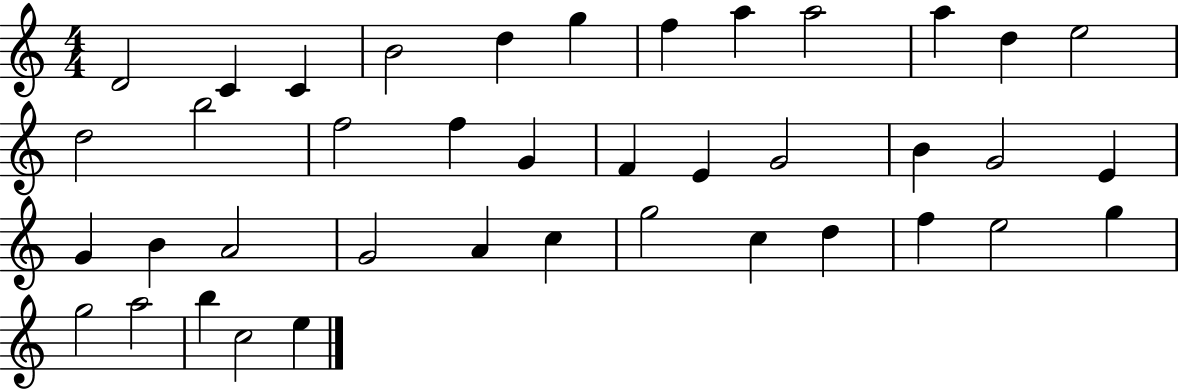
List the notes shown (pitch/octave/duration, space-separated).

D4/h C4/q C4/q B4/h D5/q G5/q F5/q A5/q A5/h A5/q D5/q E5/h D5/h B5/h F5/h F5/q G4/q F4/q E4/q G4/h B4/q G4/h E4/q G4/q B4/q A4/h G4/h A4/q C5/q G5/h C5/q D5/q F5/q E5/h G5/q G5/h A5/h B5/q C5/h E5/q